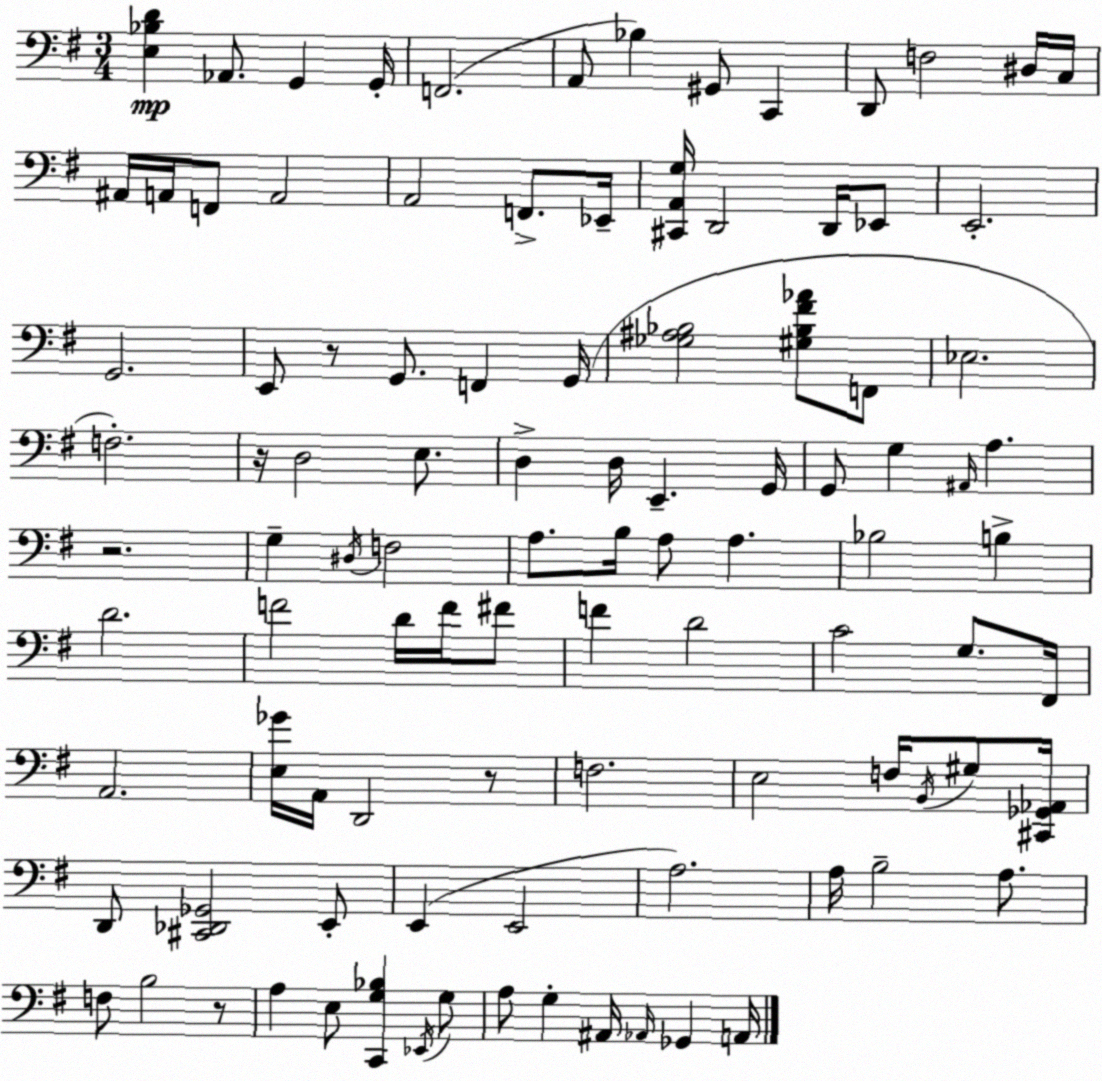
X:1
T:
M:3/4
L:1/8
K:Em clef=bass
!mp![E,_B,D]2 _A,,3/2 G,,2 .G,,/2 | (=F,,6 | A,, _B,2) ^G,, C,,2 | D,, =F,4 ^D,/2 C,/2 |
^A,,/2 =A,,/2 =F,, =A,,4 | A,,4 !accent!=F,,3/2 !tenuto!_E,,/2 | [^C,,A,,G,]/2 D,,4 D,,/2 _E,, | .E,,6 |
G,,6 | E,, z G,,3/2 =F,,2 (G,,/2 | [_G,^A,_B,]4 [^G,_B,F_A] =F,, | _E,6 |
.=F,6) | z/2 D,4 E,3/2 | !accent!D,2 D,/2 !tenuto!E,,3 G,,/2 | G,, G,2 {^A,,/2} =A,3 |
z6 | !tenuto!G,2 {/^D,/2} =F,4 | A,3/2 B,/2 A, A,3 | _B,4 !accent!=B,2 |
D6 | =F4 D/2 =F/2 ^F | =F2 D4 | C4 G,3/2 F,,/2 |
A,,6 | [E,_G]/2 A,,/2 D,,4 z | =F,6 | E,4 =F,/2 {/B,,/2} ^G, [^C,,_G,,_A,,]/2 |
D,, [^C,,_D,,_G,,]4 .E,, | (E,,2 E,,4 | A,6) | A,/2 !tenuto!B,4 A,3/2 |
=F, B,4 z | A,2 E, [C,,G,_B,]2 {/_E,,/2} G, | A, .G,2 ^A,,/2 {_A,,/2} _G,,2 =A,,/2 |]